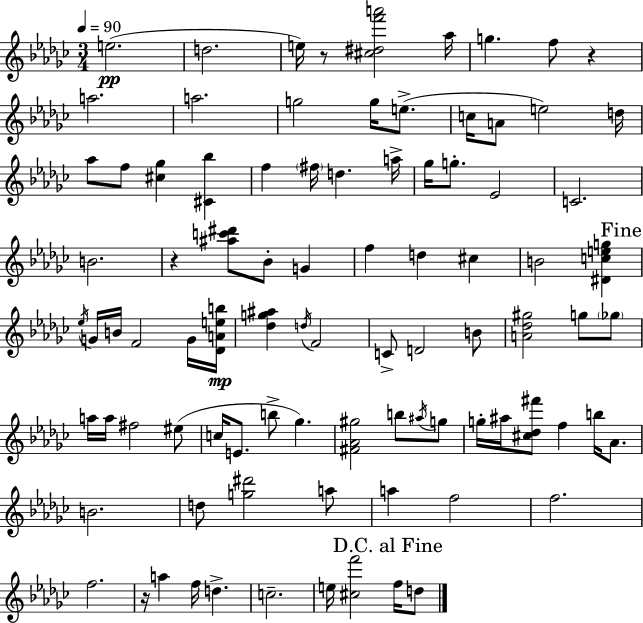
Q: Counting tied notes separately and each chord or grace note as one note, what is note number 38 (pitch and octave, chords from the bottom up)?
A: Eb5